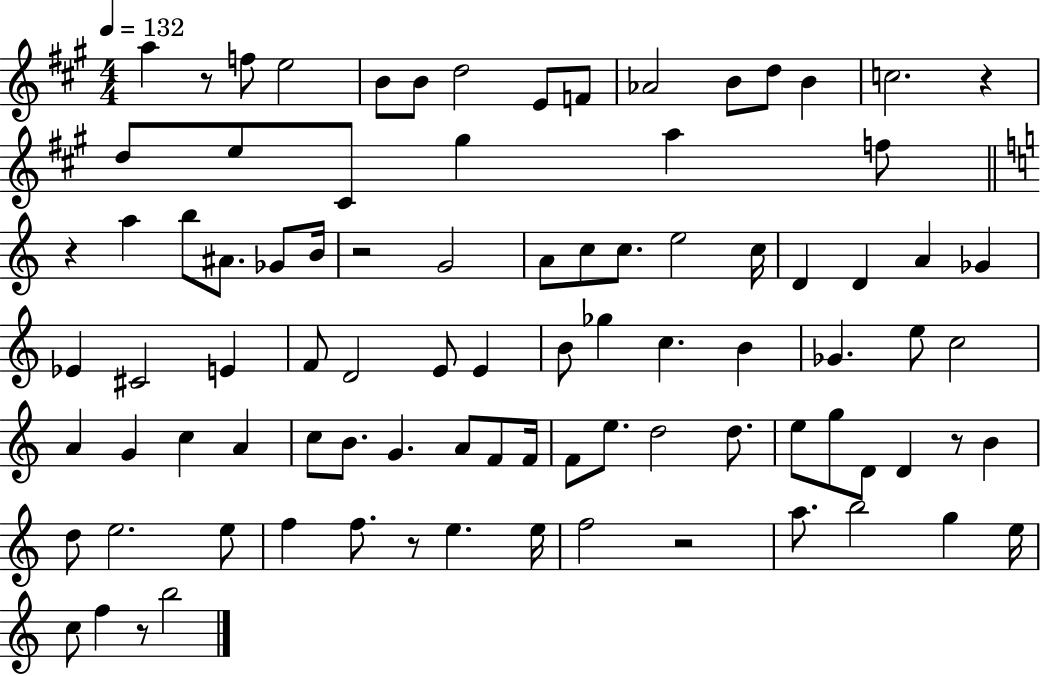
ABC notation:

X:1
T:
M:4/4
L:1/8
Q:1/4=132
K:A
a2 z =f e4 | B B d4 E =F | _A4 B d B2 | =c6 z2 |
d e C g2 a2 =f ||
K:C
z2 a2 b ^A3/2 _G B/2 | z4 G4 | A c c3/2 e4 c/2 | D2 D2 A2 _G2 |
_E2 ^C4 =E2 | F D4 E E2 | B _g2 c3 B2 | _G3 e c4 |
A2 G2 c2 A2 | c B3/2 G3 A F F/2 | F e3/2 d4 d3/2 | e g D D2 z B2 |
d e6 e | f2 f3/2 z e3 e/2 | f4 z4 | a3/2 b4 g2 e/2 |
c f2 z b4 |]